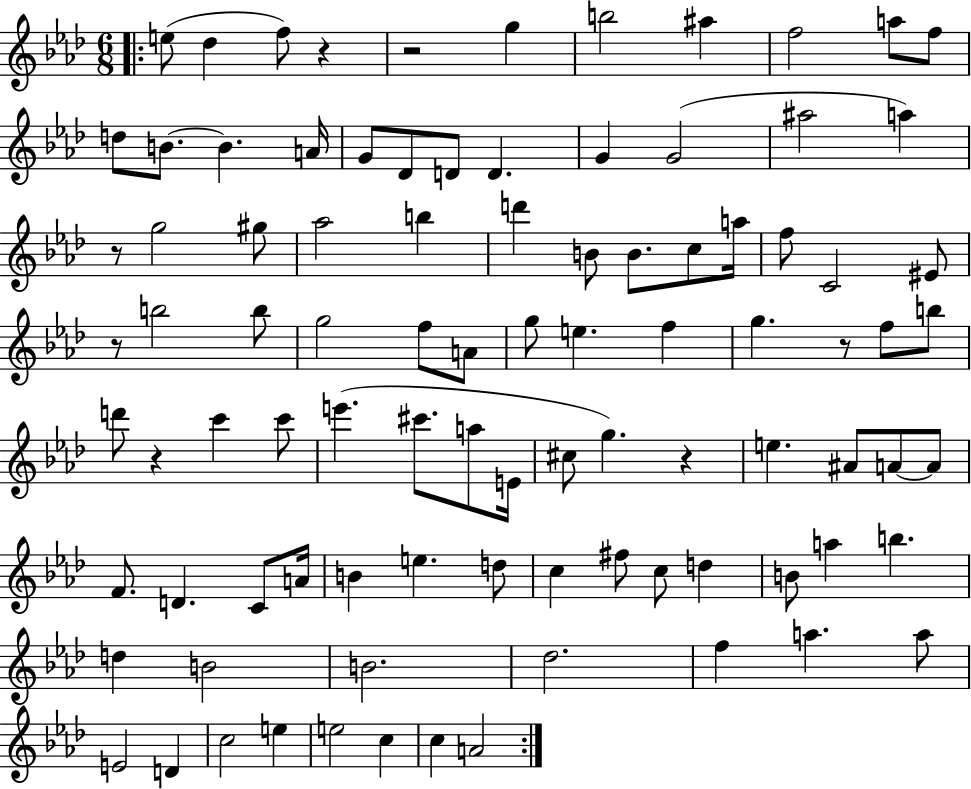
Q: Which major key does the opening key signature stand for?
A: Ab major